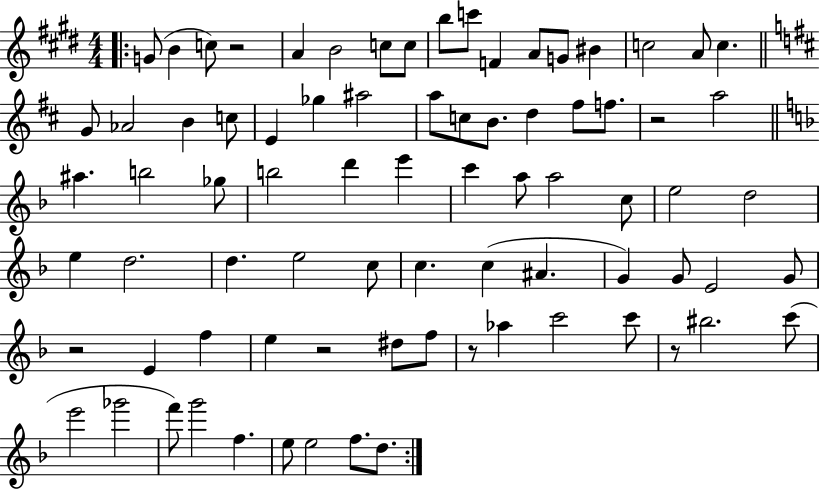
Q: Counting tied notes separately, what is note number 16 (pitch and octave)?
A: C5